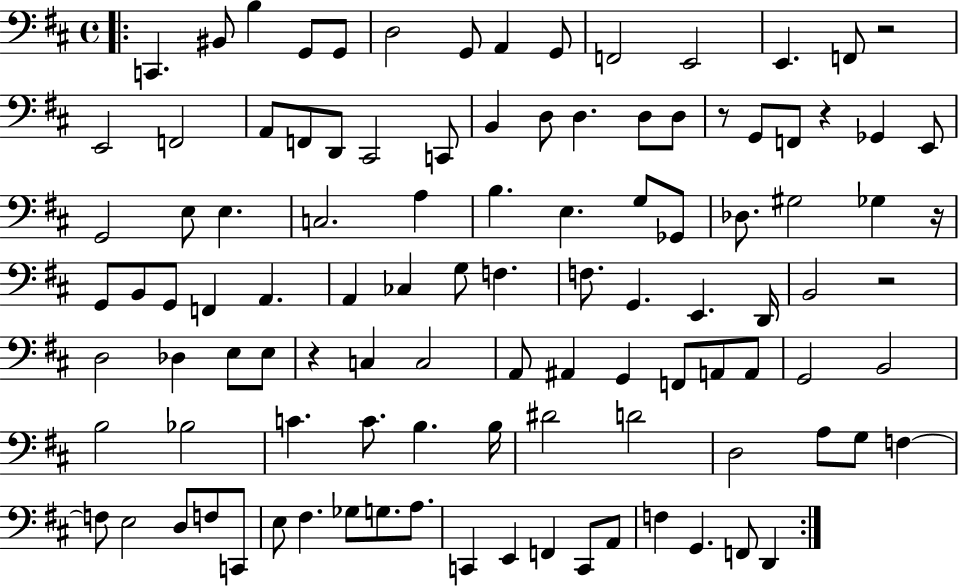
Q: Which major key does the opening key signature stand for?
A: D major